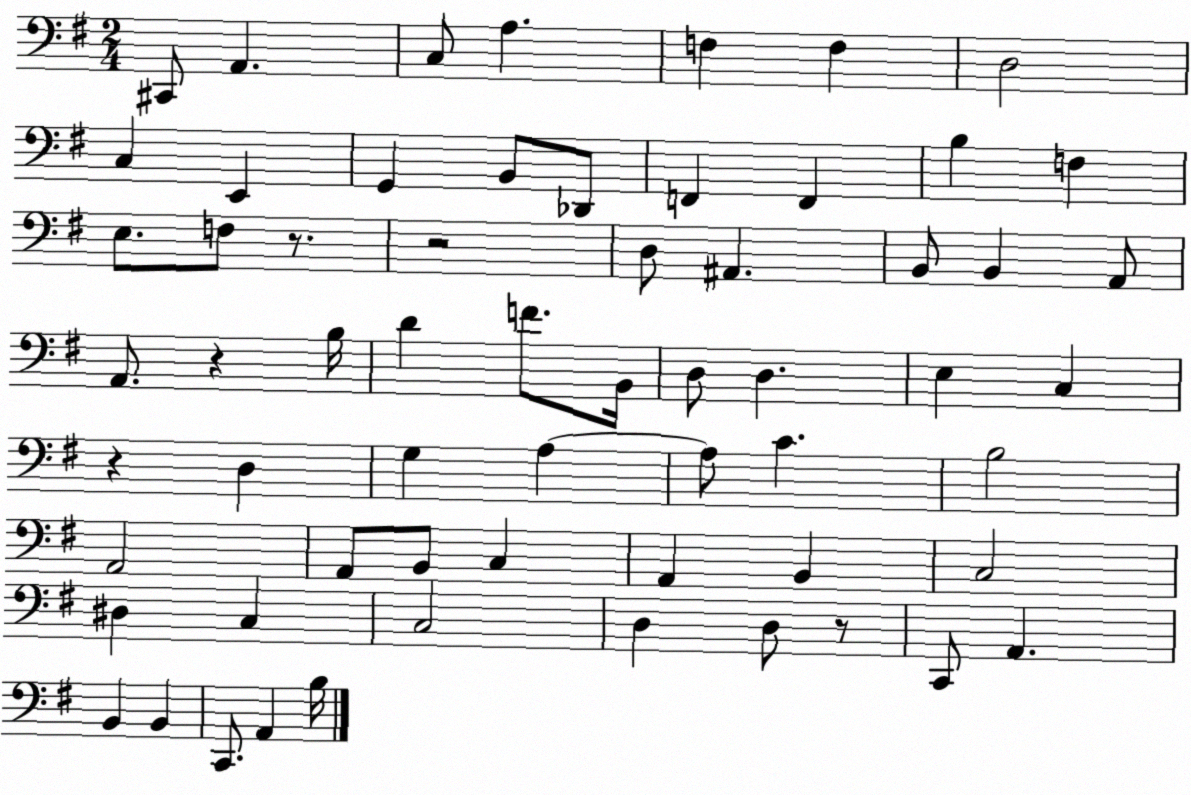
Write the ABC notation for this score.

X:1
T:
M:2/4
L:1/8
K:G clef=bass
^C,, A,,3 | C, A,3 | =F,2 =F,2 | D,4 |
C,2 E,,2 | G,,2 B,, _D,, | =F,,2 =F,,2 | B,2 =F,2 |
E,3/2 =F, z3/2 | z4 | D, ^A,,3 | B,, B,,2 A,, |
A,,3/2 z2 B,/2 | D2 =F3/2 B,,/2 | D, D,3 | E,2 C,2 |
z2 D,2 | G,2 A,2- | A, C3 | B,4 |
A,,4 | A,, B,, C,2 | A,,2 B,,2 | C,4 |
^D,2 C,2 | C,4 | D,2 D, z | C,, A,,3 |
B,,2 B,,2 | C,,3/2 A,,2 B,/2 |]